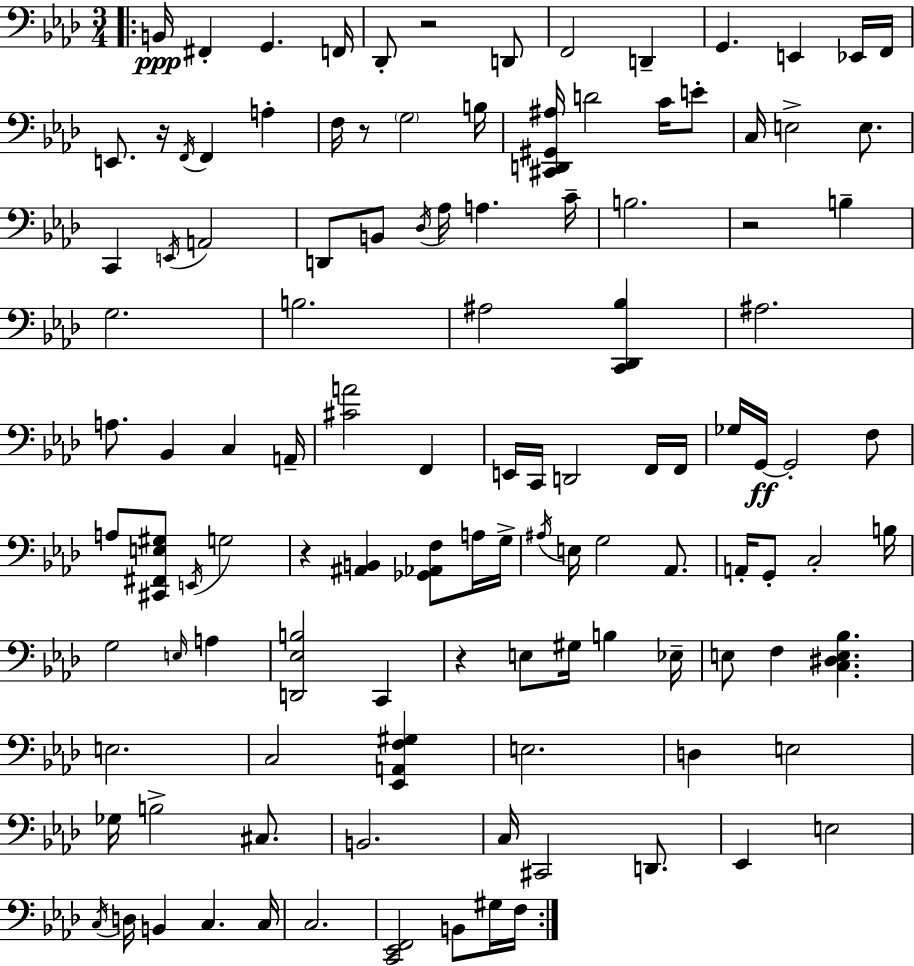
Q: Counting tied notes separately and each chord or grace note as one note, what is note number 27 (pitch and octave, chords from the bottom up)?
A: C2